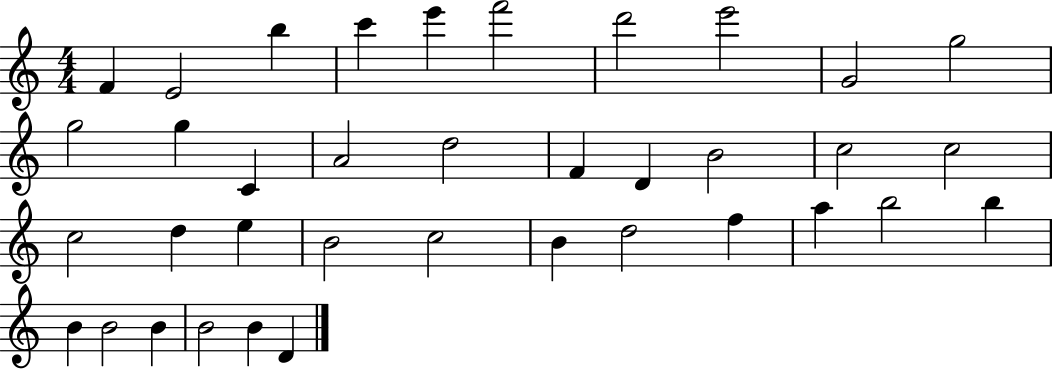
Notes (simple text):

F4/q E4/h B5/q C6/q E6/q F6/h D6/h E6/h G4/h G5/h G5/h G5/q C4/q A4/h D5/h F4/q D4/q B4/h C5/h C5/h C5/h D5/q E5/q B4/h C5/h B4/q D5/h F5/q A5/q B5/h B5/q B4/q B4/h B4/q B4/h B4/q D4/q